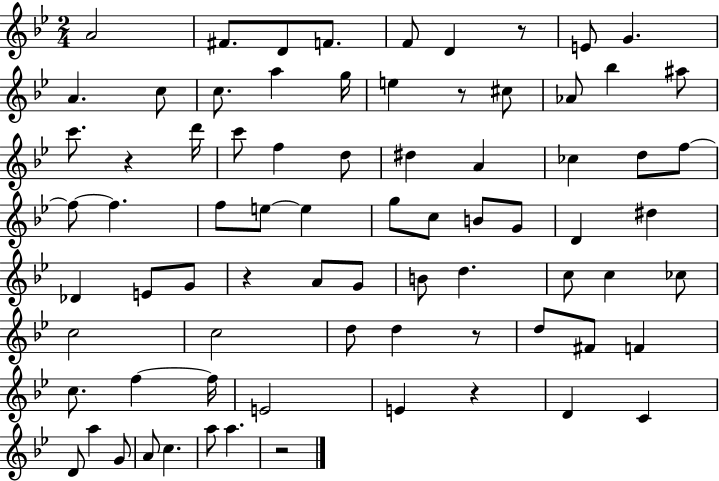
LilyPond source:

{
  \clef treble
  \numericTimeSignature
  \time 2/4
  \key bes \major
  a'2 | fis'8. d'8 f'8. | f'8 d'4 r8 | e'8 g'4. | \break a'4. c''8 | c''8. a''4 g''16 | e''4 r8 cis''8 | aes'8 bes''4 ais''8 | \break c'''8. r4 d'''16 | c'''8 f''4 d''8 | dis''4 a'4 | ces''4 d''8 f''8~ | \break f''8~ f''4. | f''8 e''8~ e''4 | g''8 c''8 b'8 g'8 | d'4 dis''4 | \break des'4 e'8 g'8 | r4 a'8 g'8 | b'8 d''4. | c''8 c''4 ces''8 | \break c''2 | c''2 | d''8 d''4 r8 | d''8 fis'8 f'4 | \break c''8. f''4~ f''16 | e'2 | e'4 r4 | d'4 c'4 | \break d'8 a''4 g'8 | a'8 c''4. | a''8 a''4. | r2 | \break \bar "|."
}